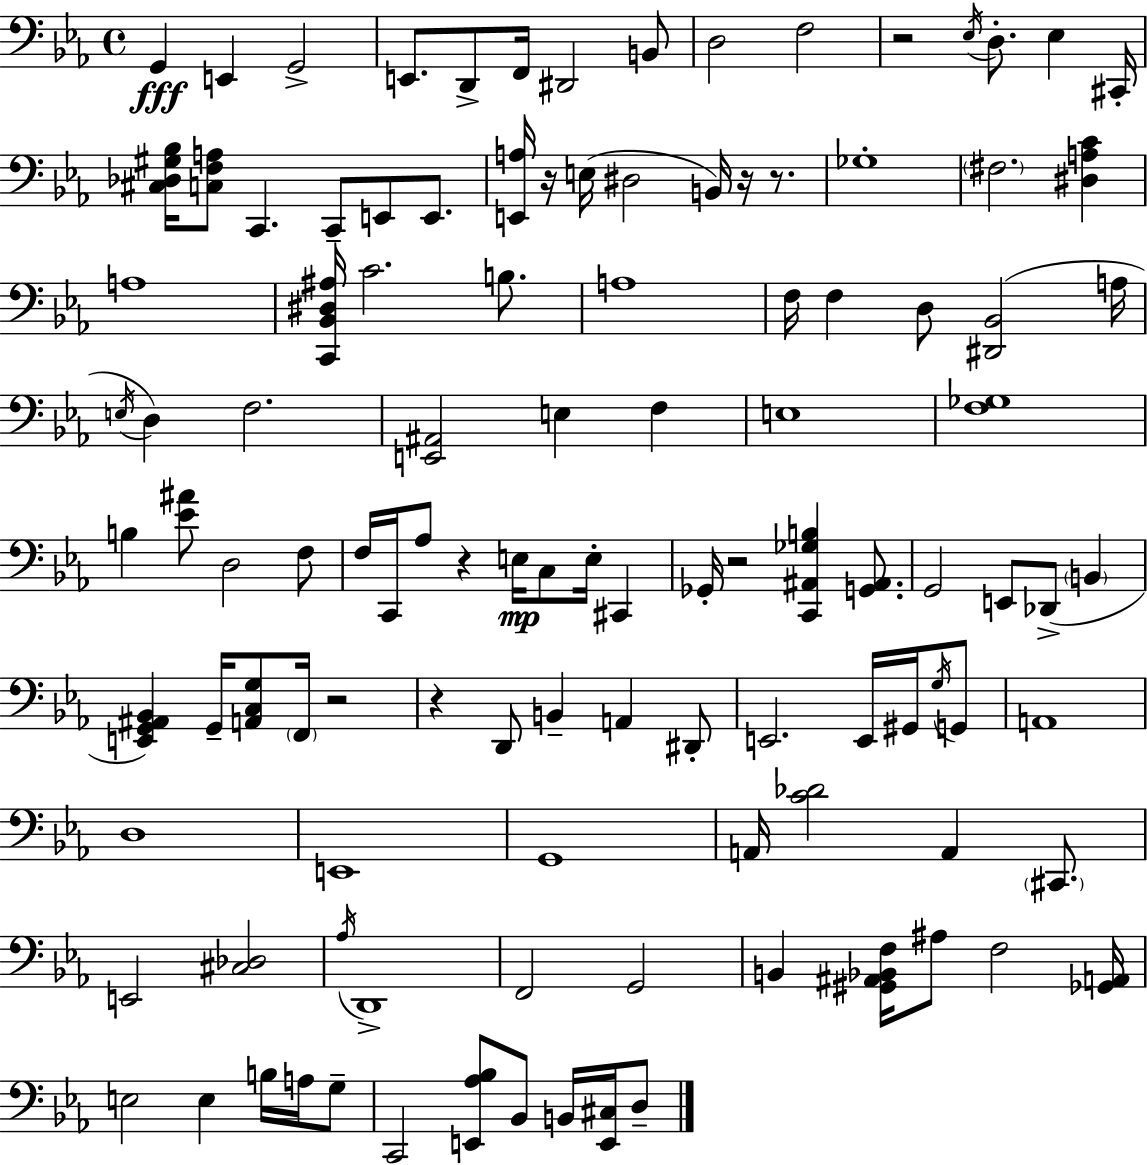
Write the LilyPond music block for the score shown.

{
  \clef bass
  \time 4/4
  \defaultTimeSignature
  \key c \minor
  g,4\fff e,4 g,2-> | e,8. d,8-> f,16 dis,2 b,8 | d2 f2 | r2 \acciaccatura { ees16 } d8.-. ees4 cis,16-. | \break <cis des gis bes>16 <c f a>8 c,4. c,8-- e,8 e,8. | <e, a>16 r16 e16( dis2 b,16) r16 r8. | ges1-. | \parenthesize fis2. <dis a c'>4 | \break a1 | <c, bes, dis ais>16 c'2. b8. | a1 | f16 f4 d8 <dis, bes,>2( a16 | \break \acciaccatura { e16 }) d4 f2. | <e, ais,>2 e4 f4 | e1 | <f ges>1 | \break b4 <ees' ais'>8 d2 f8 | f16 c,16 aes8 r4 e16\mp c8 e16-. cis,4 | ges,16-. r2 <c, ais, ges b>4 <g, ais,>8. | g,2 e,8 des,8->( \parenthesize b,4 | \break <e, g, ais, bes,>4) g,16-- <a, c g>8 \parenthesize f,16 r2 | r4 d,8 b,4-- a,4 dis,8-. | e,2. e,16 gis,16 \acciaccatura { g16 } g,8 | a,1 | \break d1 | e,1 | g,1 | a,16 <c' des'>2 a,4 \parenthesize cis,8. | \break e,2 <cis des>2 | \acciaccatura { aes16 } d,1-> | f,2 g,2 | b,4 <gis, ais, bes, f>16 ais8 f2 <ges, a,>16 | \break e2 e4 b16 a16 g8-- | c,2 <e, aes bes>8 bes,8 b,16 <e, cis>16 d8-- | \bar "|."
}